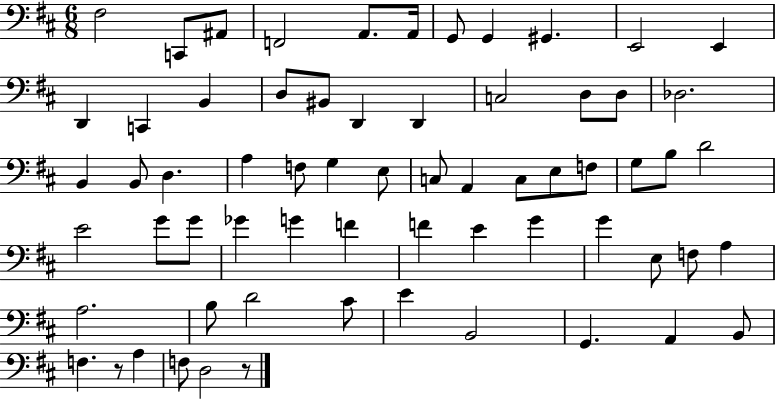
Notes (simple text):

F#3/h C2/e A#2/e F2/h A2/e. A2/s G2/e G2/q G#2/q. E2/h E2/q D2/q C2/q B2/q D3/e B#2/e D2/q D2/q C3/h D3/e D3/e Db3/h. B2/q B2/e D3/q. A3/q F3/e G3/q E3/e C3/e A2/q C3/e E3/e F3/e G3/e B3/e D4/h E4/h G4/e G4/e Gb4/q G4/q F4/q F4/q E4/q G4/q G4/q E3/e F3/e A3/q A3/h. B3/e D4/h C#4/e E4/q B2/h G2/q. A2/q B2/e F3/q. R/e A3/q F3/e D3/h R/e